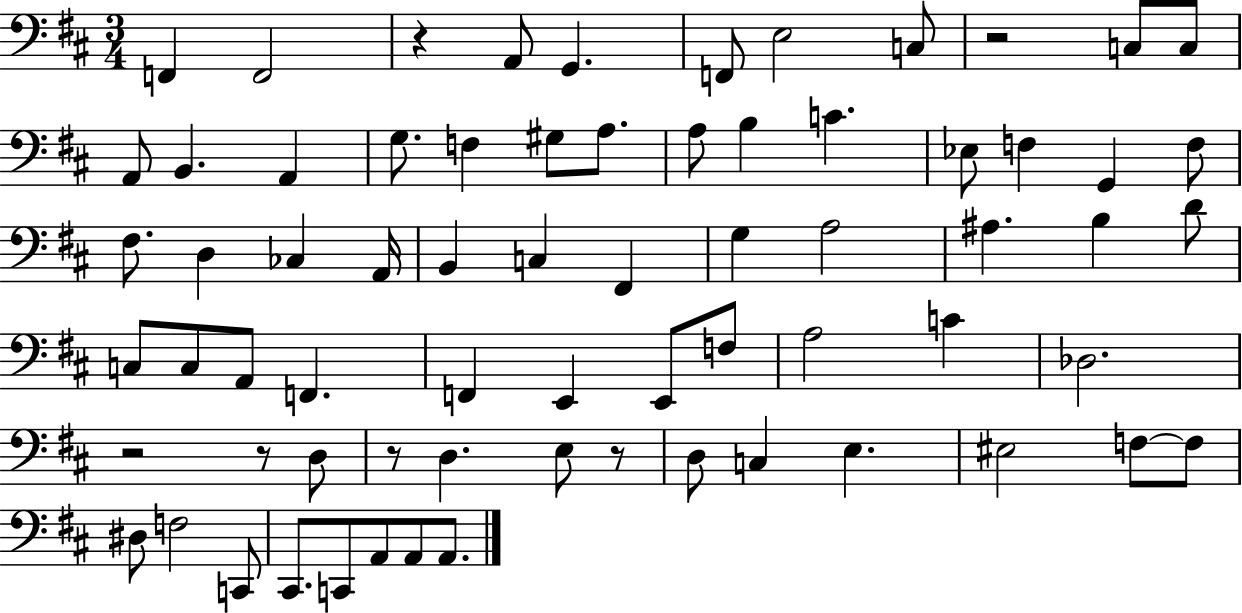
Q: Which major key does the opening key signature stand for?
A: D major